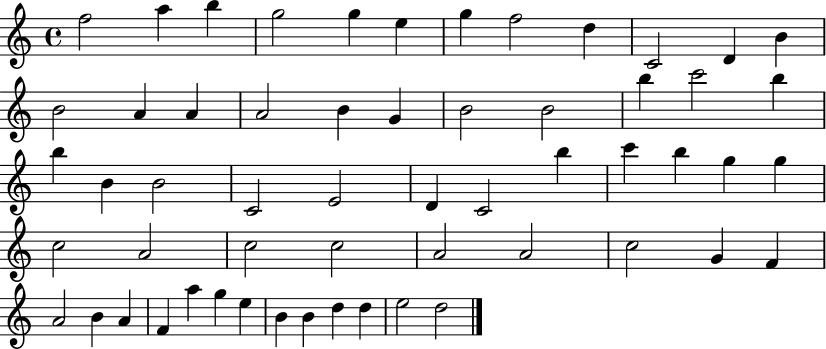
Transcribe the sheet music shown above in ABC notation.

X:1
T:
M:C
L:1/8
K:C
f4 a2 b2 | g4 g2 e2 | g2 f4 d2 | C4 D2 B2 |
B4 A2 A2 | A4 B2 G2 | B4 B4 | b2 c'4 b2 |
b2 B2 B4 | C4 E4 | D2 C4 b2 | c'2 b2 g2 g2 |
c4 A4 | c4 c4 | A4 A4 | c4 G2 F2 |
A4 B2 A2 | F2 a2 g2 e2 | B2 B2 d2 d2 | e4 d4 |]